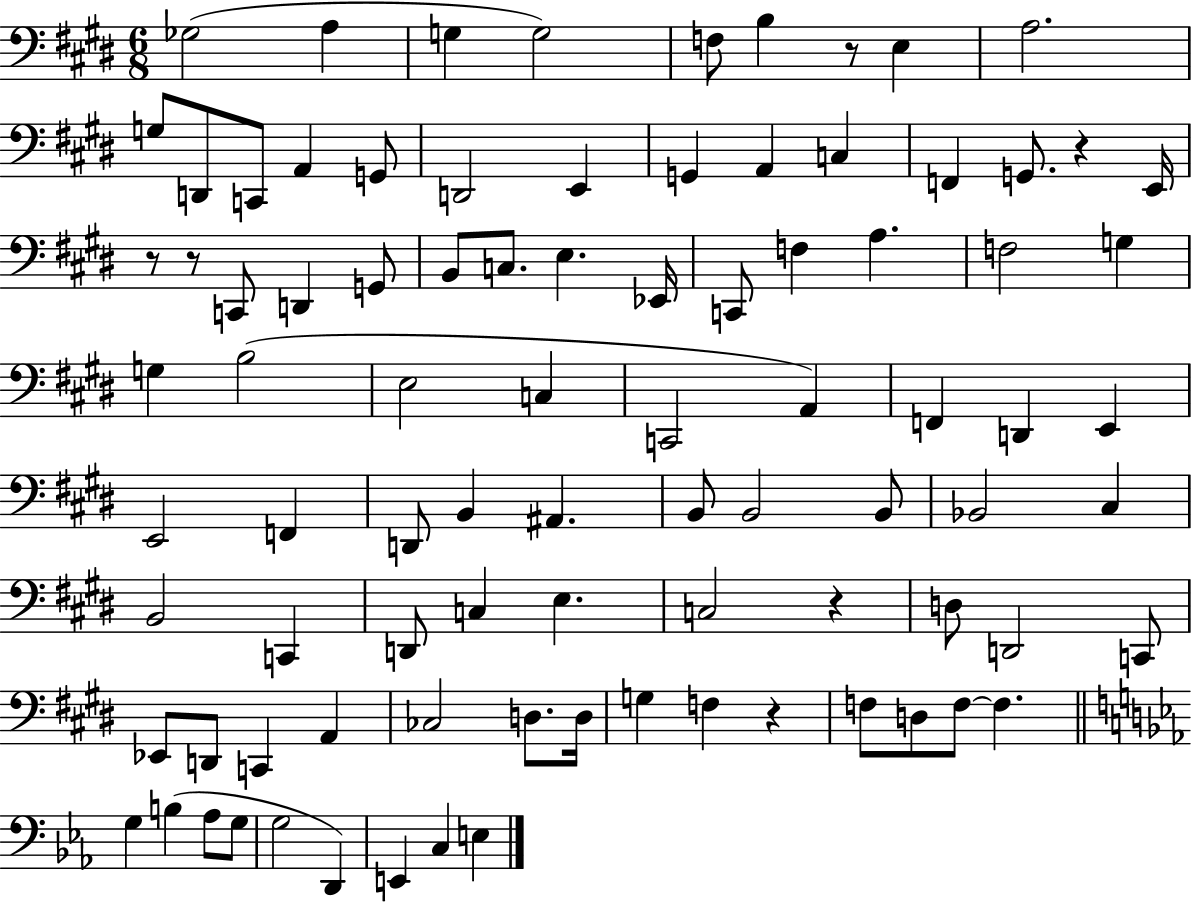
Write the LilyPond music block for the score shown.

{
  \clef bass
  \numericTimeSignature
  \time 6/8
  \key e \major
  ges2( a4 | g4 g2) | f8 b4 r8 e4 | a2. | \break g8 d,8 c,8 a,4 g,8 | d,2 e,4 | g,4 a,4 c4 | f,4 g,8. r4 e,16 | \break r8 r8 c,8 d,4 g,8 | b,8 c8. e4. ees,16 | c,8 f4 a4. | f2 g4 | \break g4 b2( | e2 c4 | c,2 a,4) | f,4 d,4 e,4 | \break e,2 f,4 | d,8 b,4 ais,4. | b,8 b,2 b,8 | bes,2 cis4 | \break b,2 c,4 | d,8 c4 e4. | c2 r4 | d8 d,2 c,8 | \break ees,8 d,8 c,4 a,4 | ces2 d8. d16 | g4 f4 r4 | f8 d8 f8~ f4. | \break \bar "||" \break \key ees \major g4 b4( aes8 g8 | g2 d,4) | e,4 c4 e4 | \bar "|."
}